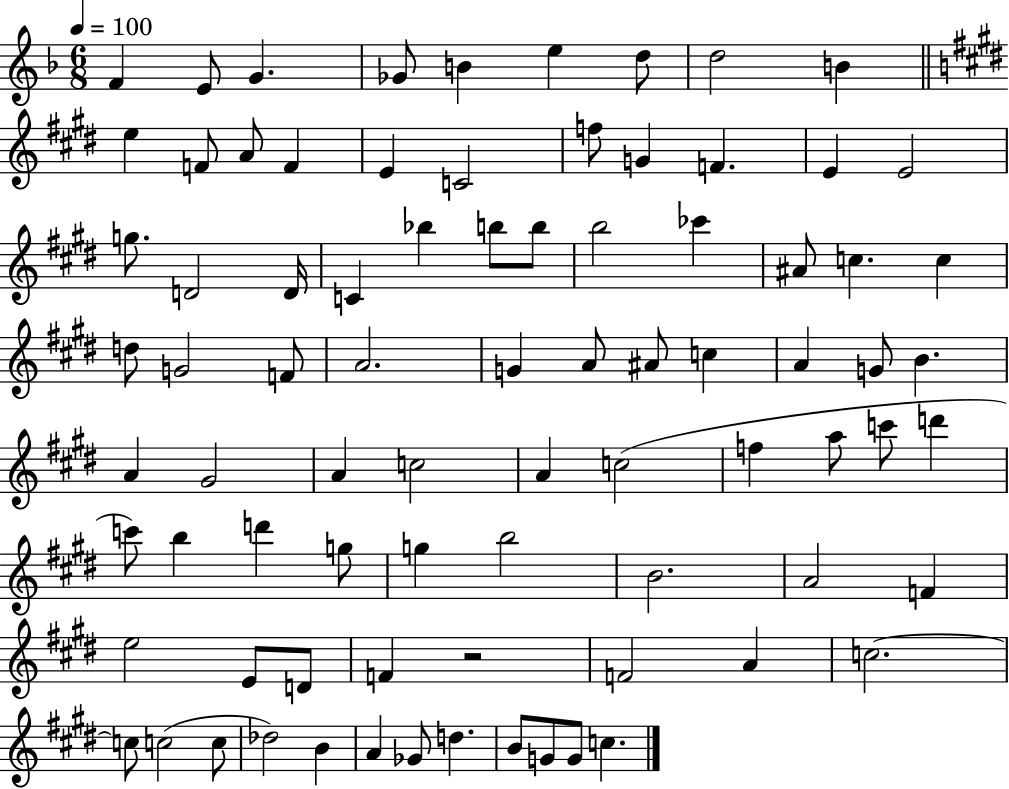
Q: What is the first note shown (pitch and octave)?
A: F4